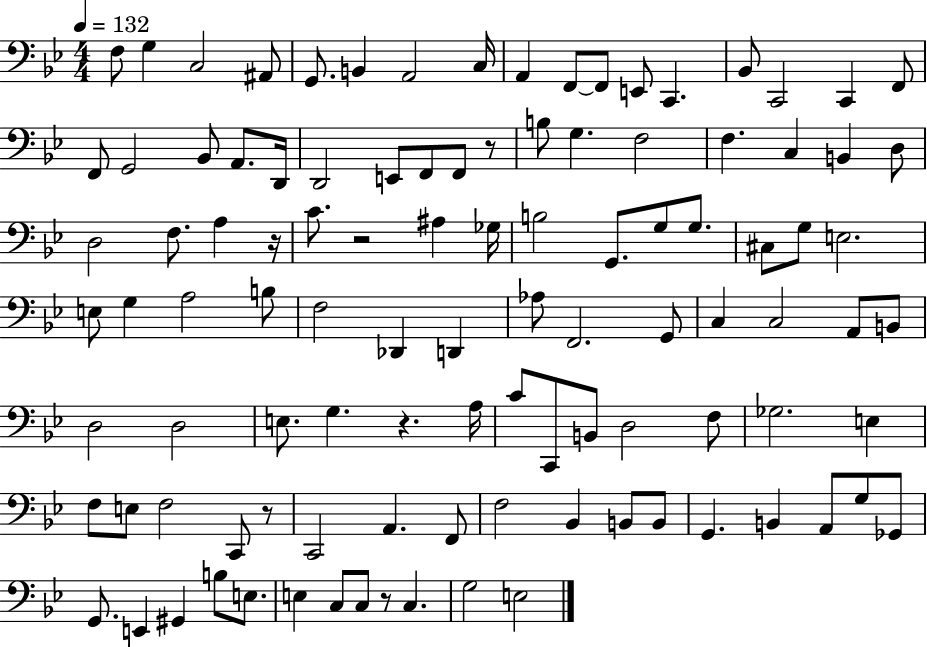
{
  \clef bass
  \numericTimeSignature
  \time 4/4
  \key bes \major
  \tempo 4 = 132
  f8 g4 c2 ais,8 | g,8. b,4 a,2 c16 | a,4 f,8~ f,8 e,8 c,4. | bes,8 c,2 c,4 f,8 | \break f,8 g,2 bes,8 a,8. d,16 | d,2 e,8 f,8 f,8 r8 | b8 g4. f2 | f4. c4 b,4 d8 | \break d2 f8. a4 r16 | c'8. r2 ais4 ges16 | b2 g,8. g8 g8. | cis8 g8 e2. | \break e8 g4 a2 b8 | f2 des,4 d,4 | aes8 f,2. g,8 | c4 c2 a,8 b,8 | \break d2 d2 | e8. g4. r4. a16 | c'8 c,8 b,8 d2 f8 | ges2. e4 | \break f8 e8 f2 c,8 r8 | c,2 a,4. f,8 | f2 bes,4 b,8 b,8 | g,4. b,4 a,8 g8 ges,8 | \break g,8. e,4 gis,4 b8 e8. | e4 c8 c8 r8 c4. | g2 e2 | \bar "|."
}